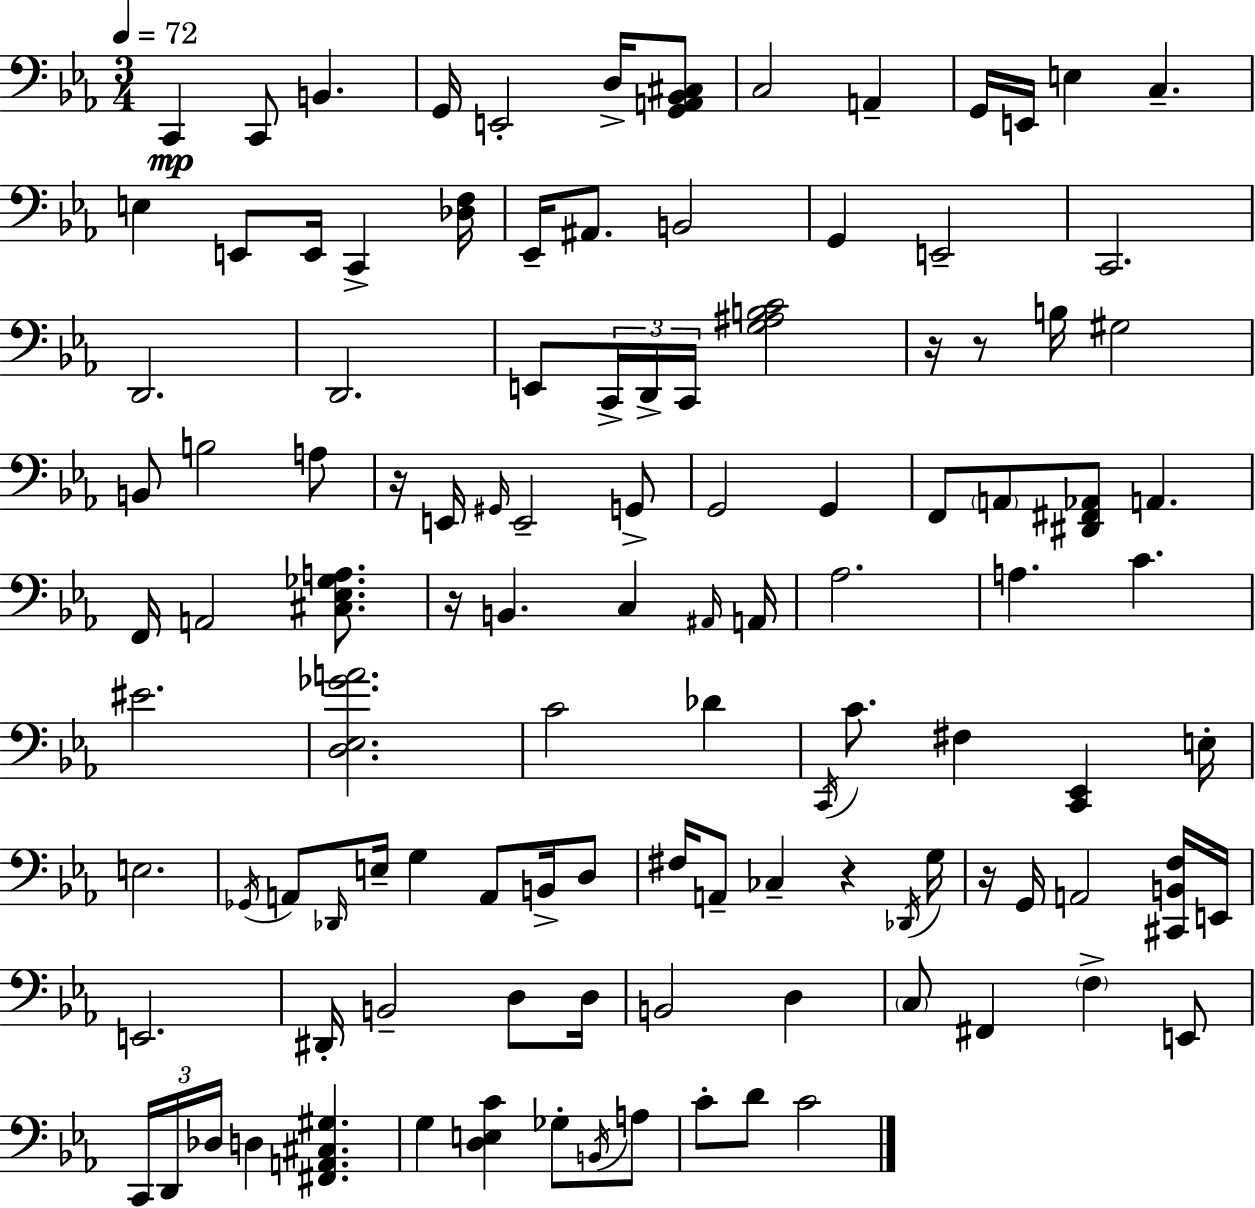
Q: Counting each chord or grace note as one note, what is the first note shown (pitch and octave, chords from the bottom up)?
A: C2